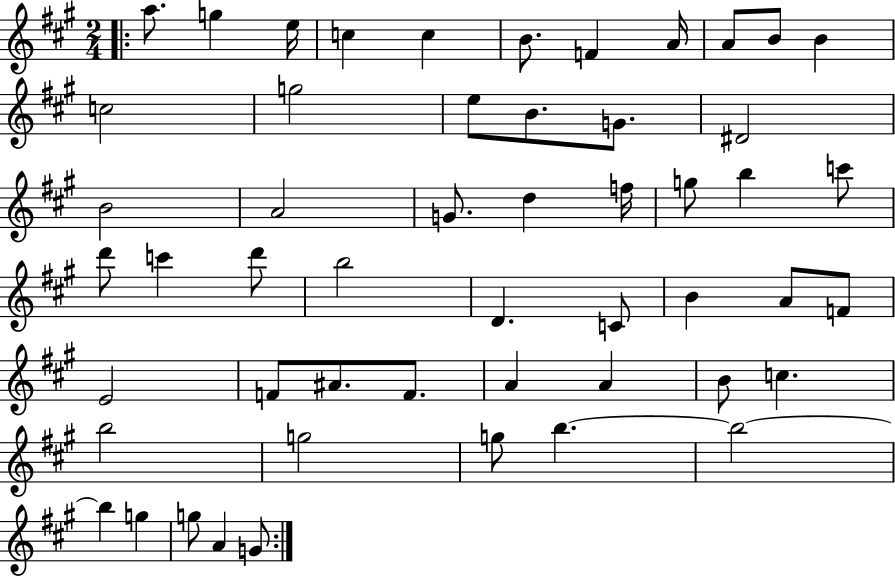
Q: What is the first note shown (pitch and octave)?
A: A5